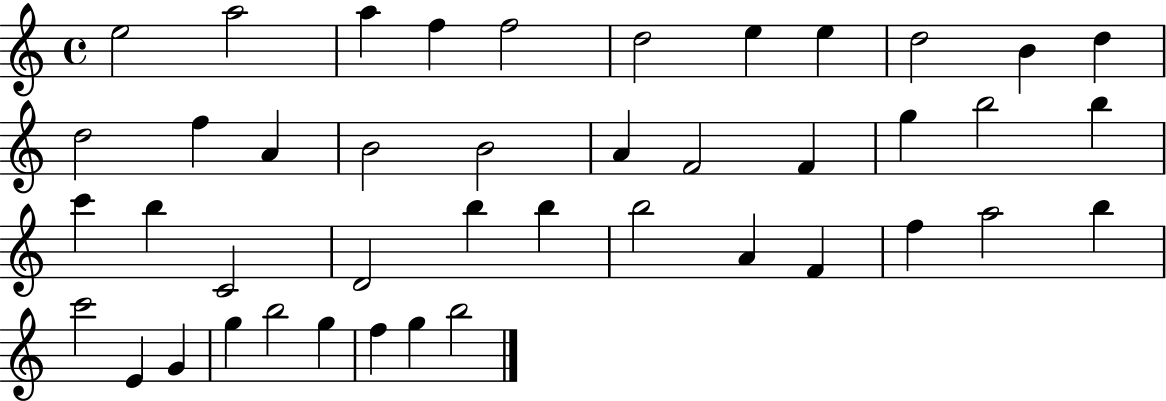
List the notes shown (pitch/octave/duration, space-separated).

E5/h A5/h A5/q F5/q F5/h D5/h E5/q E5/q D5/h B4/q D5/q D5/h F5/q A4/q B4/h B4/h A4/q F4/h F4/q G5/q B5/h B5/q C6/q B5/q C4/h D4/h B5/q B5/q B5/h A4/q F4/q F5/q A5/h B5/q C6/h E4/q G4/q G5/q B5/h G5/q F5/q G5/q B5/h